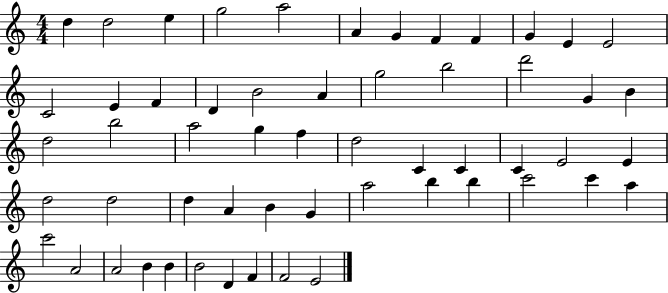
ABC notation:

X:1
T:
M:4/4
L:1/8
K:C
d2 d4 e2 | g4 a4 | A2 G2 F2 F2 | G2 E2 E4 |
C4 E2 F2 | D2 B4 A2 | g4 b4 | d'4 G2 B2 |
d4 b4 | a4 g2 f2 | d4 C2 C2 | C2 E4 E2 |
d4 d4 | d2 A2 B2 G2 | a4 b2 b2 | c'4 c'2 a2 |
c'4 A4 | A4 B2 B2 | B4 D2 F2 | F4 E4 |]